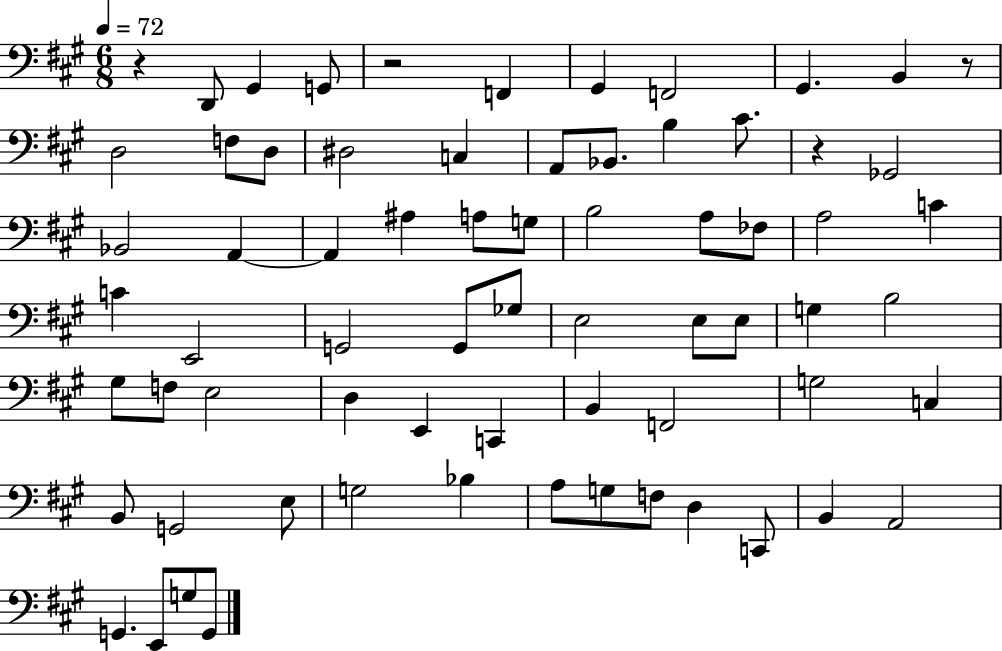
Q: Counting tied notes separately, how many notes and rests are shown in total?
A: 69